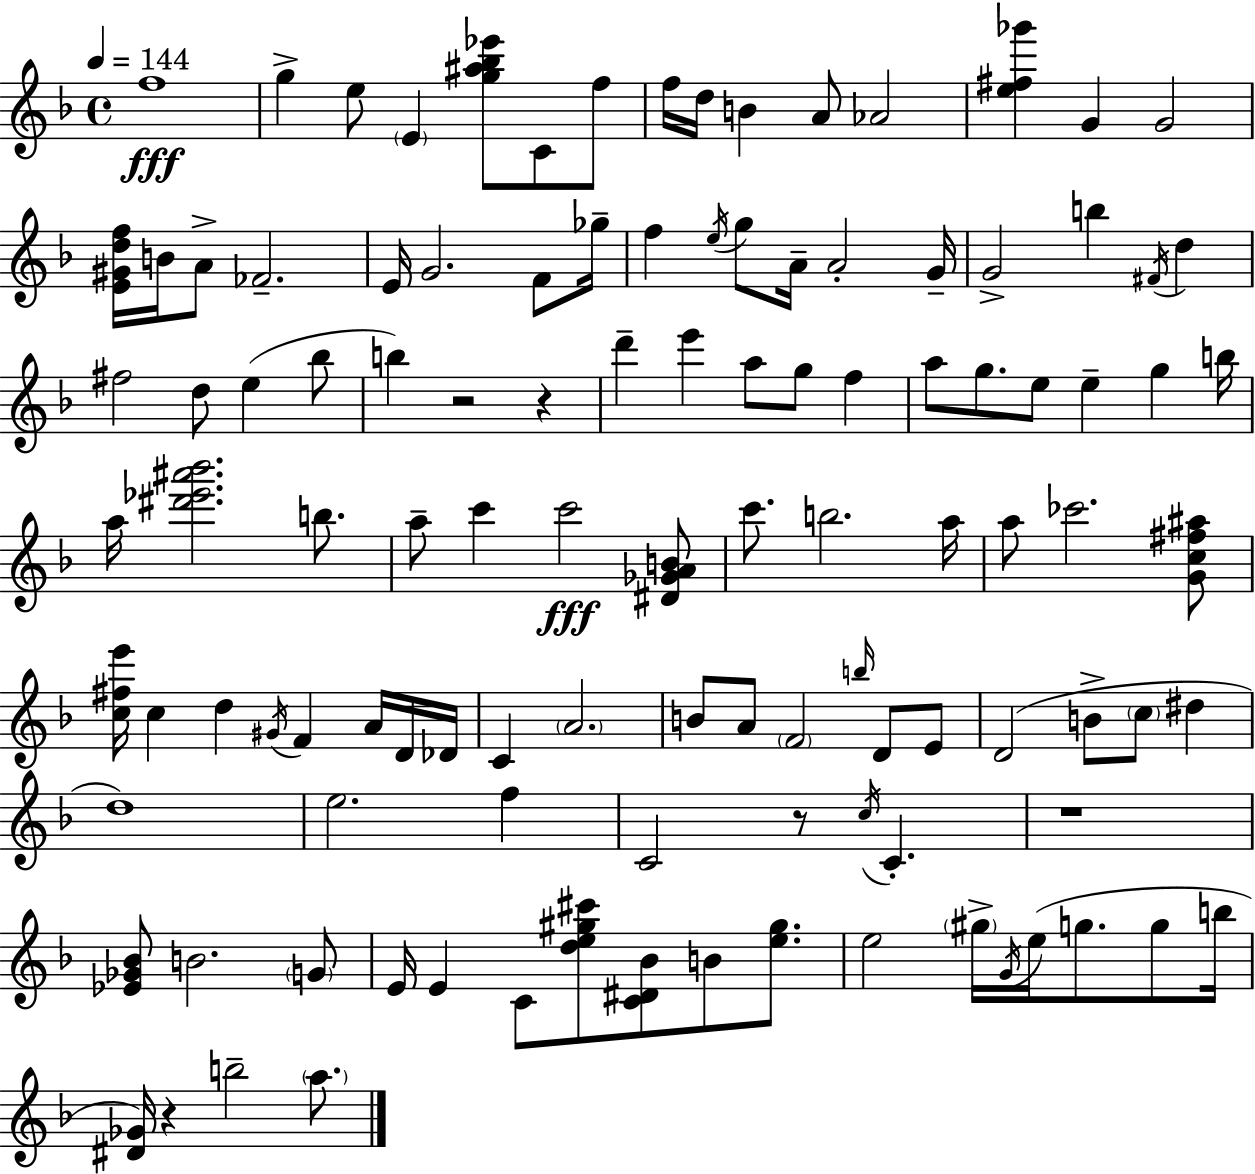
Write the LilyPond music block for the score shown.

{
  \clef treble
  \time 4/4
  \defaultTimeSignature
  \key f \major
  \tempo 4 = 144
  f''1\fff | g''4-> e''8 \parenthesize e'4 <g'' ais'' bes'' ees'''>8 c'8 f''8 | f''16 d''16 b'4 a'8 aes'2 | <e'' fis'' ges'''>4 g'4 g'2 | \break <e' gis' d'' f''>16 b'16 a'8-> fes'2.-- | e'16 g'2. f'8 ges''16-- | f''4 \acciaccatura { e''16 } g''8 a'16-- a'2-. g'16-- | g'2-> b''4 \acciaccatura { fis'16 } d''4 | \break fis''2 d''8 e''4( bes''8 | b''4) r2 r4 | d'''4-- e'''4 a''8 g''8 f''4 | a''8 g''8. e''8 e''4-- g''4 b''16 | \break a''16 <dis''' ees''' ais''' bes'''>2. b''8. | a''8-- c'''4 c'''2\fff <dis' ges' a' b'>8 | c'''8. b''2. a''16 | a''8 ces'''2. <g' c'' fis'' ais''>8 | \break <c'' fis'' e'''>16 c''4 d''4 \acciaccatura { gis'16 } f'4 a'16 d'16 des'16 | c'4 \parenthesize a'2. | b'8 a'8 \parenthesize f'2 \grace { b''16 } d'8 e'8 | d'2( b'8-> \parenthesize c''8 dis''4 | \break d''1) | e''2. f''4 | c'2 r8 \acciaccatura { c''16 } c'4.-. | r1 | \break <ees' ges' bes'>8 b'2. \parenthesize g'8 | e'16 e'4 c'8 <d'' e'' gis'' cis'''>8 <c' dis' bes'>8 b'8 <e'' gis''>8. | e''2 \parenthesize gis''16-> \acciaccatura { g'16 } e''16( g''8. g''8 b''16 | <dis' ges'>16) r4 b''2-- \parenthesize a''8. | \break \bar "|."
}